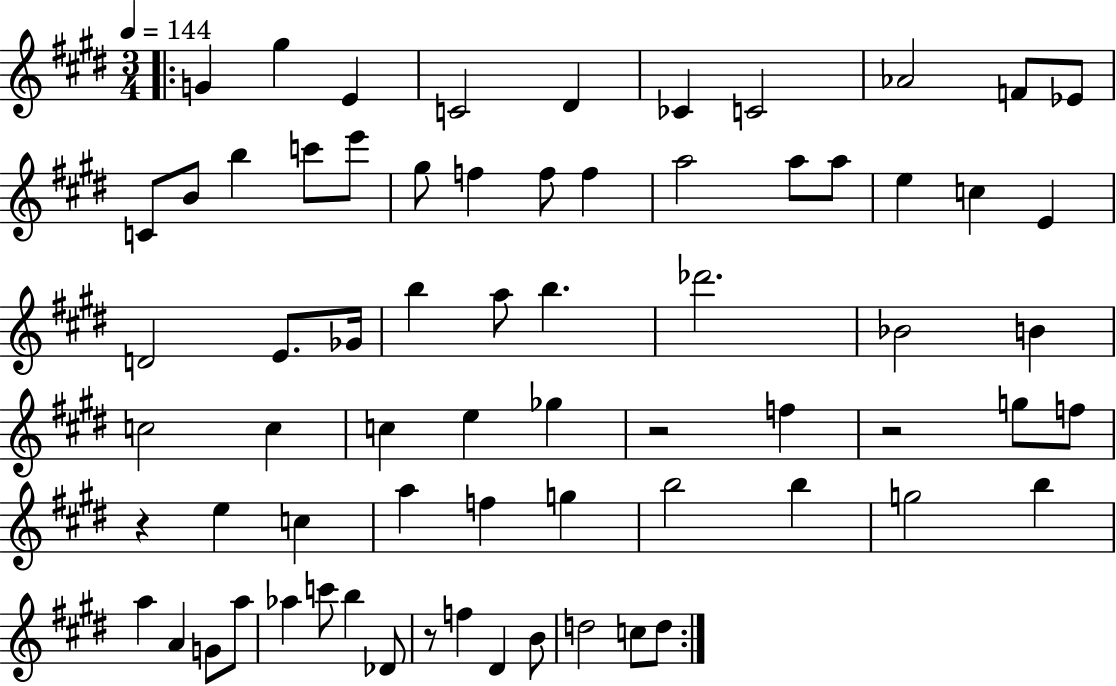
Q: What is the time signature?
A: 3/4